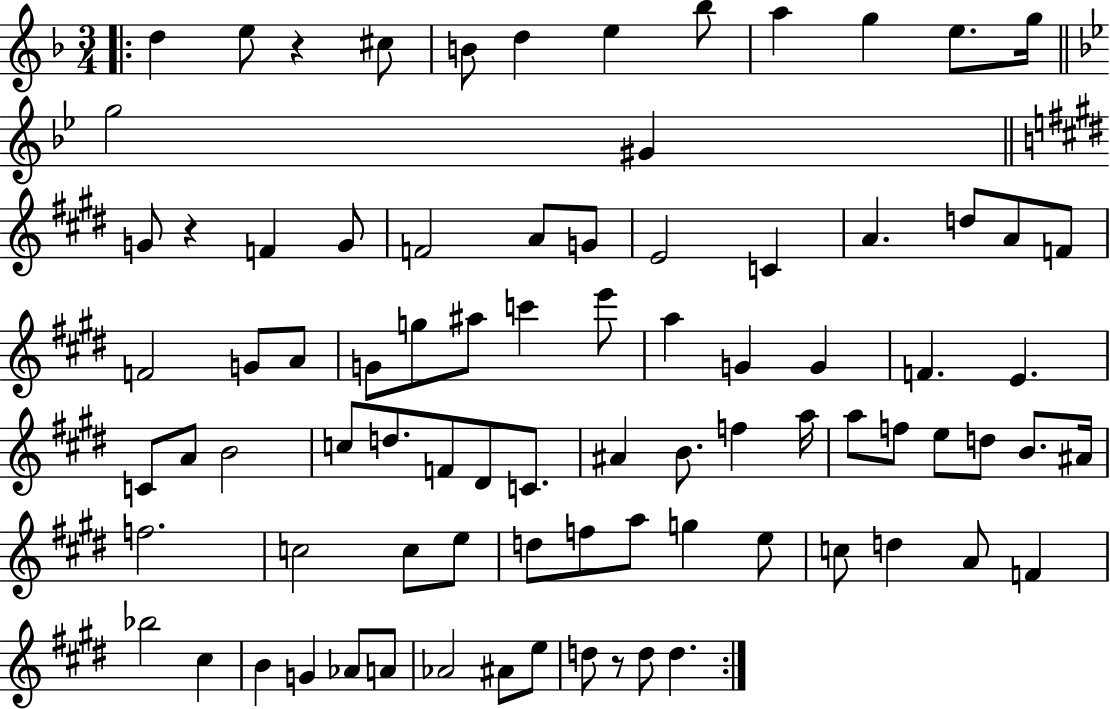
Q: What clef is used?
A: treble